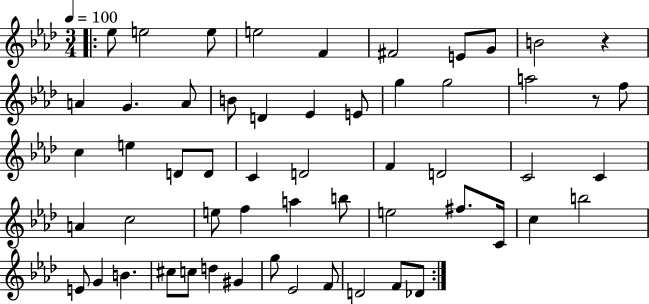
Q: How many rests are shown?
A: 2